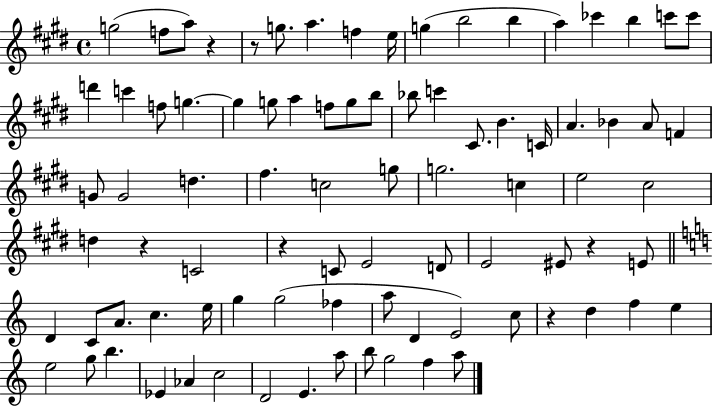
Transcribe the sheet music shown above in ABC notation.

X:1
T:
M:C
L:1/8
K:E
(=g4 =f a) z2 | z =g3/2 a3 =f2 e/2 | (=g2 b4 b2 | a2) _c'2 b2 =c' =c' |
=d'2 =c'2 =f =g3- | =g2 =g a2 =f =g b | _b =c'2 ^C3/2 =B3 =C/2 | A3 _B2 A =F2 |
=G =G4 =d3 | f3 =c4 =g | =g6 =c2 | e4 c4 |
=d2 z2 =C4 | z2 =C E4 =D | E4 ^E z2 =E ||
K:Am
D2 C A3/2 c3 e/2 | g2 (g4 _f2 | a D2 E4) c | z2 d2 f2 e2 |
e4 g b3 | _E2 _A2 c4 | D4 E3 a | b g4 f2 a |]